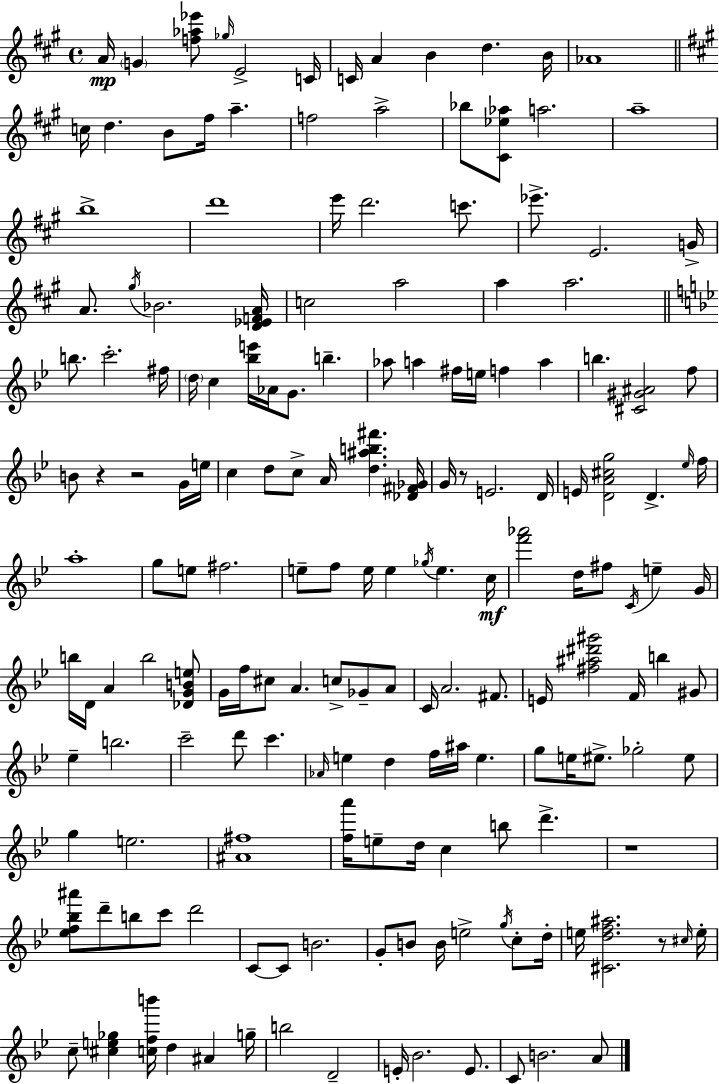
A4/s G4/q [F5,Ab5,Eb6]/e {Gb5/s} E4/h C4/s C4/s A4/q B4/q D5/q. B4/s Ab4/w C5/s D5/q. B4/e F#5/s A5/q. F5/h A5/h Bb5/e [C#4,Eb5,Ab5]/e A5/h. A5/w B5/w D6/w E6/s D6/h. C6/e. Eb6/e. E4/h. G4/s A4/e. {G#5/s} Bb4/h. [D4,Eb4,F4,A4]/s C5/h A5/h A5/q A5/h. B5/e. C6/h. F#5/s D5/s C5/q [Bb5,E6]/s Ab4/s G4/e. B5/q. Ab5/e A5/q F#5/s E5/s F5/q A5/q B5/q. [C#4,G#4,A#4]/h F5/e B4/e R/q R/h G4/s E5/s C5/q D5/e C5/e A4/s [D5,A#5,B5,F#6]/q. [Db4,F#4,Gb4]/s G4/s R/e E4/h. D4/s E4/s [D4,A4,C#5,G5]/h D4/q. {Eb5/s} F5/s A5/w G5/e E5/e F#5/h. E5/e F5/e E5/s E5/q {Gb5/s} E5/q. C5/s [F6,Ab6]/h D5/s F#5/e {C4/s} E5/q G4/s B5/s D4/s A4/q B5/h [Db4,G4,B4,E5]/e G4/s F5/s C#5/e A4/q. C5/e Gb4/e A4/e C4/s A4/h. F#4/e. E4/s [F#5,A#5,D#6,G#6]/h F4/s B5/q G#4/e Eb5/q B5/h. C6/h D6/e C6/q. {Ab4/s} E5/q D5/q F5/s A#5/s E5/q. G5/e E5/s E#5/e. Gb5/h E#5/e G5/q E5/h. [A#4,F#5]/w [F5,A6]/s E5/e D5/s C5/q B5/e D6/q. R/w [Eb5,F5,Bb5,A#6]/e D6/e B5/e C6/e D6/h C4/e C4/e B4/h. G4/e B4/e B4/s E5/h {G5/s} C5/e D5/s E5/s [C#4,D5,F5,A#5]/h. R/e {C#5/s} E5/s C5/e [C#5,E5,Gb5]/q [C5,F5,B6]/s D5/q A#4/q G5/s B5/h D4/h E4/s Bb4/h. E4/e. C4/e B4/h. A4/e